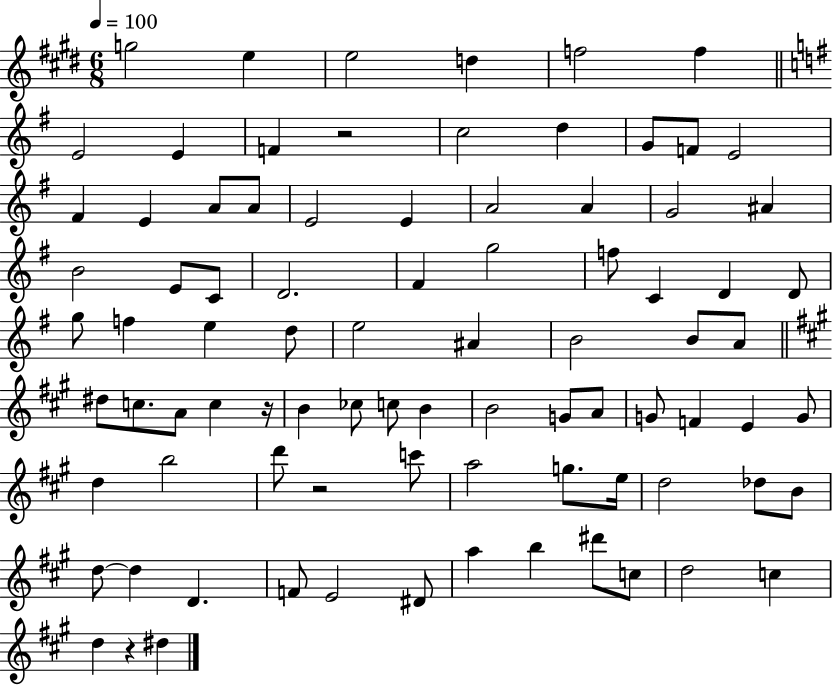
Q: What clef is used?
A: treble